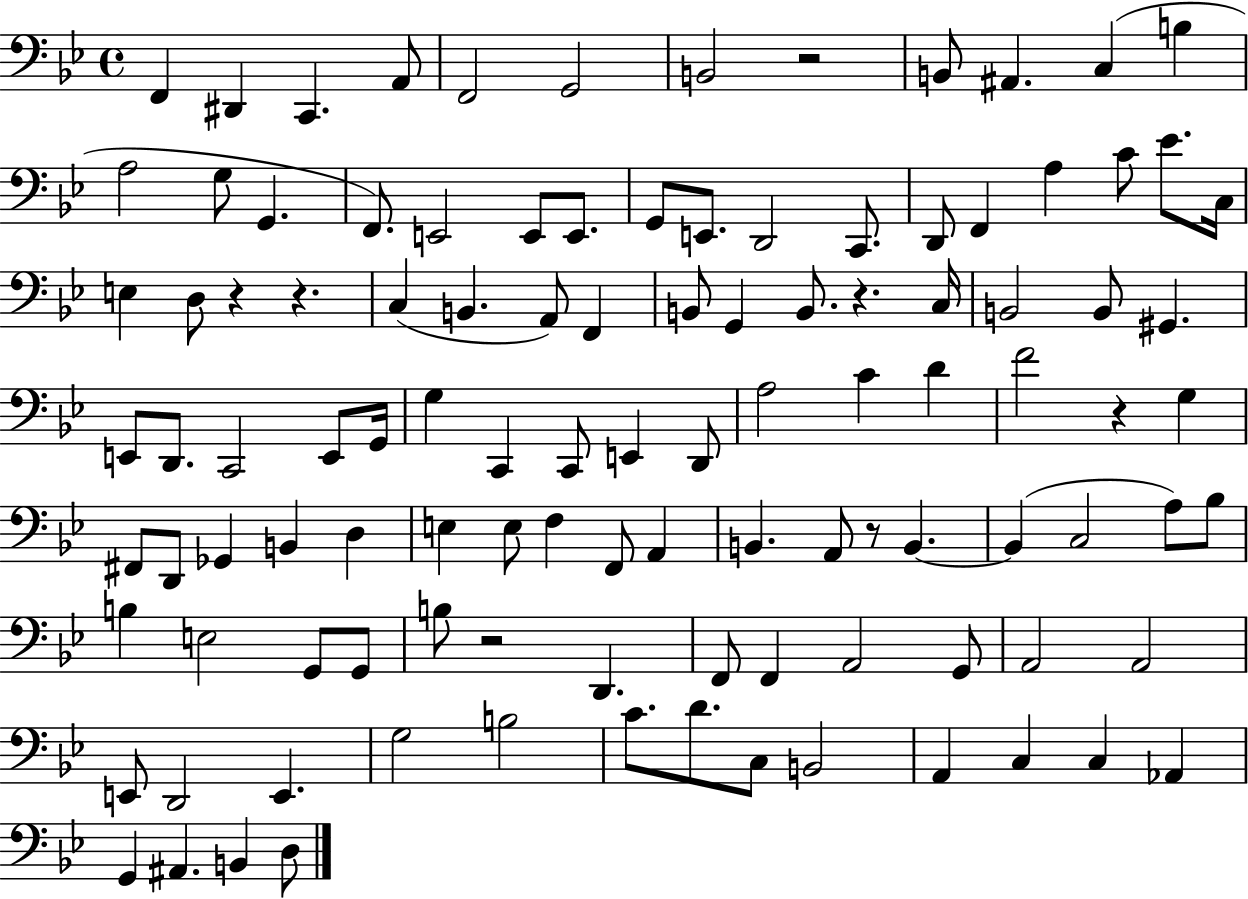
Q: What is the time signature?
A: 4/4